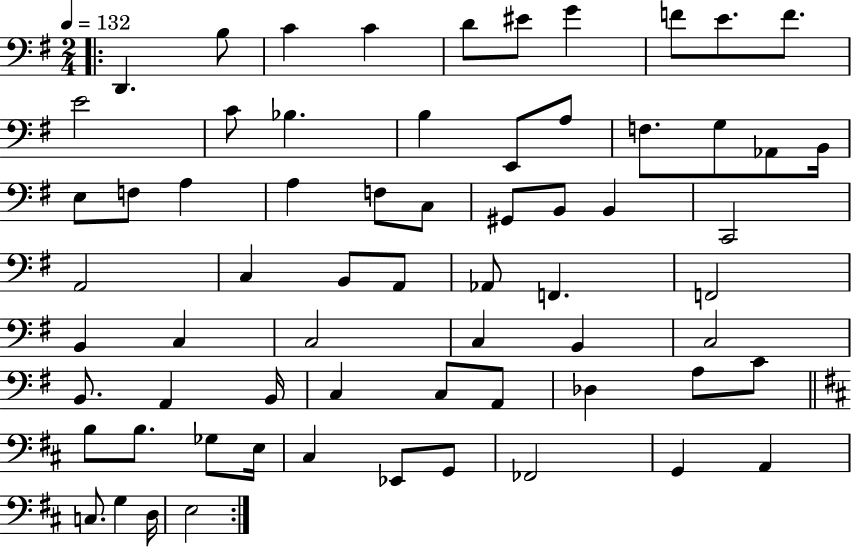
{
  \clef bass
  \numericTimeSignature
  \time 2/4
  \key g \major
  \tempo 4 = 132
  \repeat volta 2 { \bar ".|:" d,4. b8 | c'4 c'4 | d'8 eis'8 g'4 | f'8 e'8. f'8. | \break e'2 | c'8 bes4. | b4 e,8 a8 | f8. g8 aes,8 b,16 | \break e8 f8 a4 | a4 f8 c8 | gis,8 b,8 b,4 | c,2 | \break a,2 | c4 b,8 a,8 | aes,8 f,4. | f,2 | \break b,4 c4 | c2 | c4 b,4 | c2 | \break b,8. a,4 b,16 | c4 c8 a,8 | des4 a8 c'8 | \bar "||" \break \key d \major b8 b8. ges8 e16 | cis4 ees,8 g,8 | fes,2 | g,4 a,4 | \break c8. g4 d16 | e2 | }
}